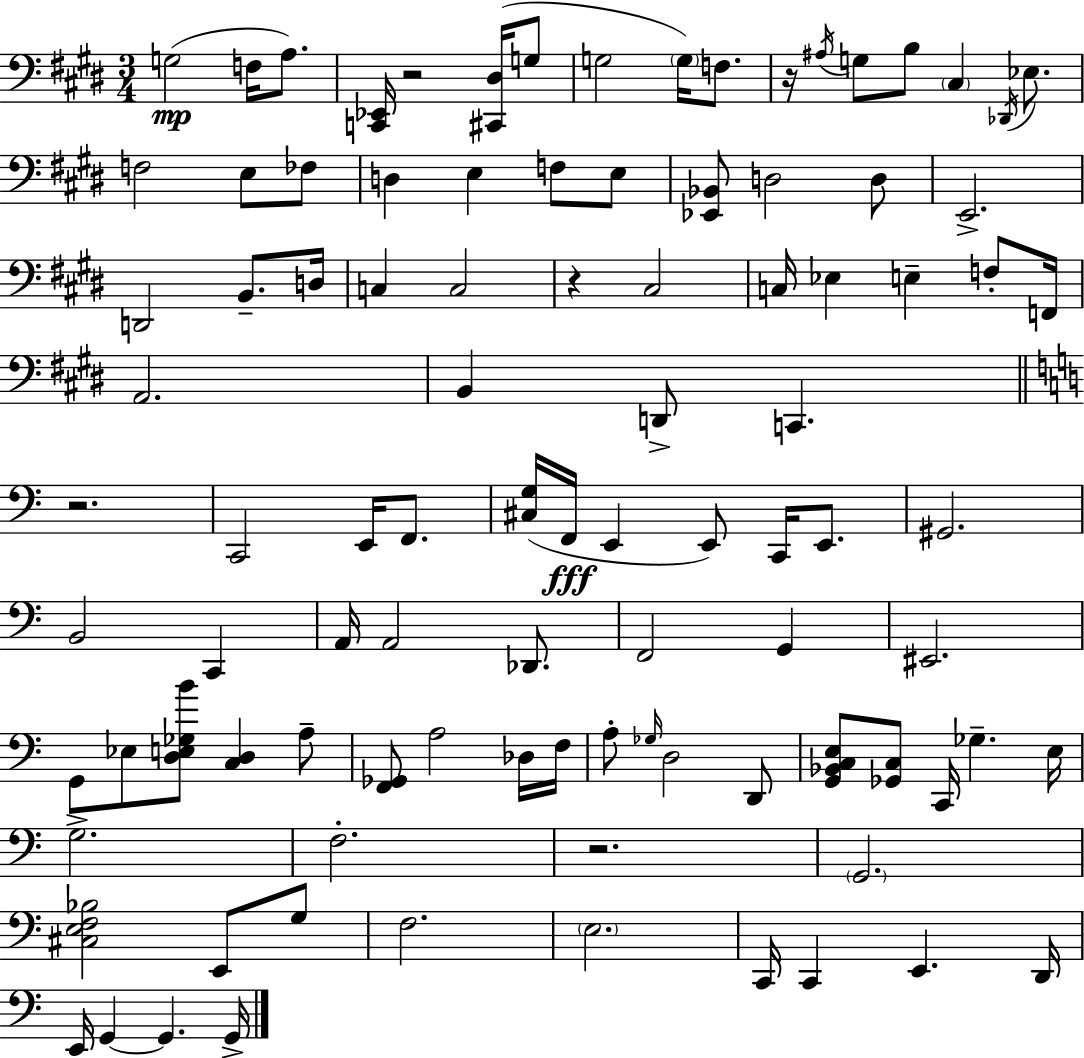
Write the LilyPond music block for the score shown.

{
  \clef bass
  \numericTimeSignature
  \time 3/4
  \key e \major
  g2(\mp f16 a8.) | <c, ees,>16 r2 <cis, dis>16( g8 | g2 \parenthesize g16) f8. | r16 \acciaccatura { ais16 } g8 b8 \parenthesize cis4 \acciaccatura { des,16 } ees8. | \break f2 e8 fes8 | d4 e4 f8 e8 | <ees, bes,>8 d2 d8 | e,2.-> | \break d,2 b,8.-- d16 | c4 c2 | r4 cis2 | c16 ees4 e4-- f8-. f,16 | \break a,2. | b,4 d,8-> c,4. | \bar "||" \break \key c \major r2. | c,2 e,16 f,8. | <cis g>16( f,16\fff e,4 e,8) c,16 e,8. | gis,2. | \break b,2 c,4 | a,16 a,2 des,8. | f,2 g,4 | eis,2. | \break g,8 ees8 <d e ges b'>8 <c d>4 a8-- | <f, ges,>8 a2 des16 f16 | a8-. \grace { ges16 } d2 d,8 | <g, bes, c e>8 <ges, c>8 c,16 ges4.-- e16 | \break g2.-> | f2.-. | r2. | \parenthesize g,2. | \break <cis e f bes>2 e,8 g8 | f2. | \parenthesize e2. | c,16 c,4 e,4. d,16 | \break e,16 g,4~ g,4. g,16-> | \bar "|."
}